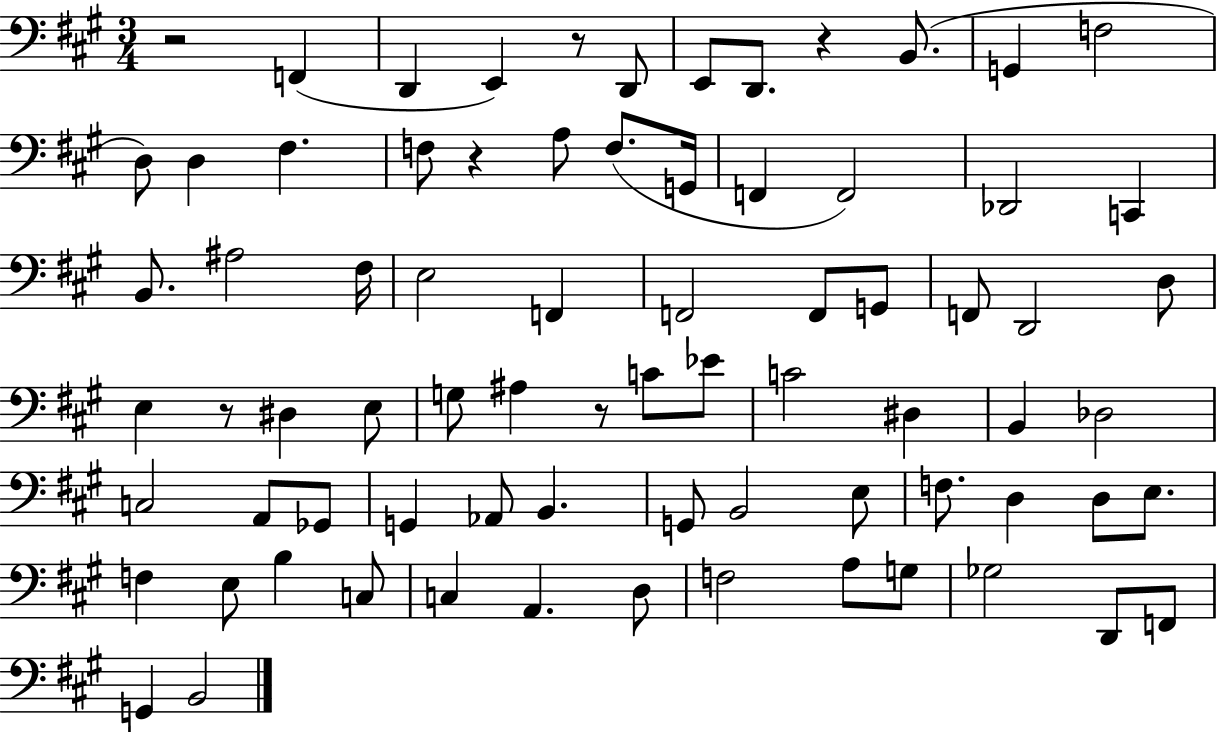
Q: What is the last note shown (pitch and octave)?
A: B2